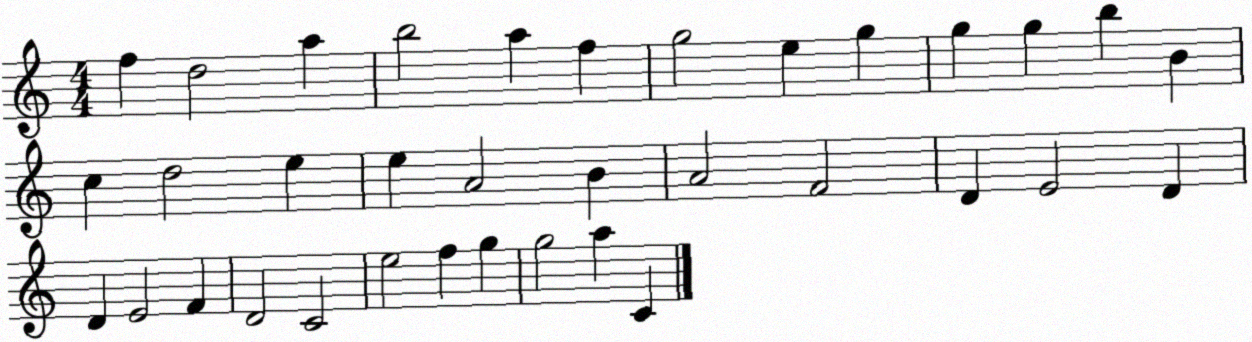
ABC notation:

X:1
T:
M:4/4
L:1/8
K:C
f2 d4 a2 | b4 a2 f2 | g4 e2 g2 | g2 g2 b2 B2 |
c2 d4 e2 | e2 A4 B2 | A4 F4 | D2 E4 D2 |
D2 E4 F2 | D4 C4 | e4 f2 g2 | g4 a2 C2 |]